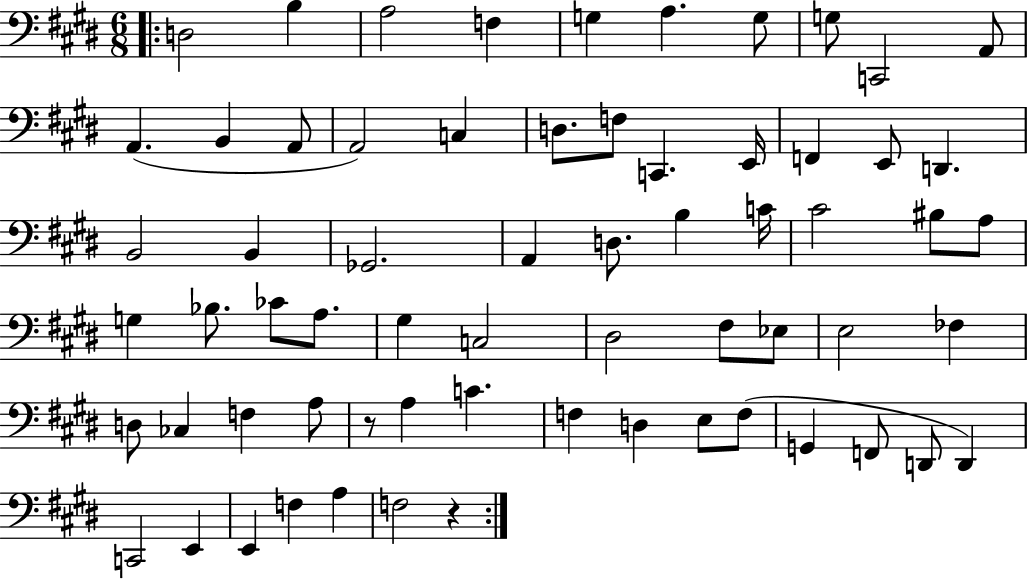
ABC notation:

X:1
T:
M:6/8
L:1/8
K:E clef=bass
|: =D,4 B,2 | A,4 =F,2 | =G,2 A,3 =G, | =G, =C,,4 A,, |
(A,,3 B,,2 A,, | A,,4) =C,2 | =D,3/2 =F, =C,,3 E,,/2 | =F,,2 E,, =D,,3 |
B,,4 B,,2 | _G,,6 | A,,2 =D,3/2 B,2 =C/2 | C4 ^B, A, |
=G,2 _B,3/2 _C A,3/2 | G,2 =C,4 | D,4 F, _E, | E,4 _F,2 |
=D, _C,2 =F,2 A, | z A,2 =C3 | =F,2 =D,2 E, (=F, | =G,,2 =F,, =D,, =D,,2) |
=C,,4 E,,2 | E,,2 =F,2 A,2 | =F,4 z2 :|